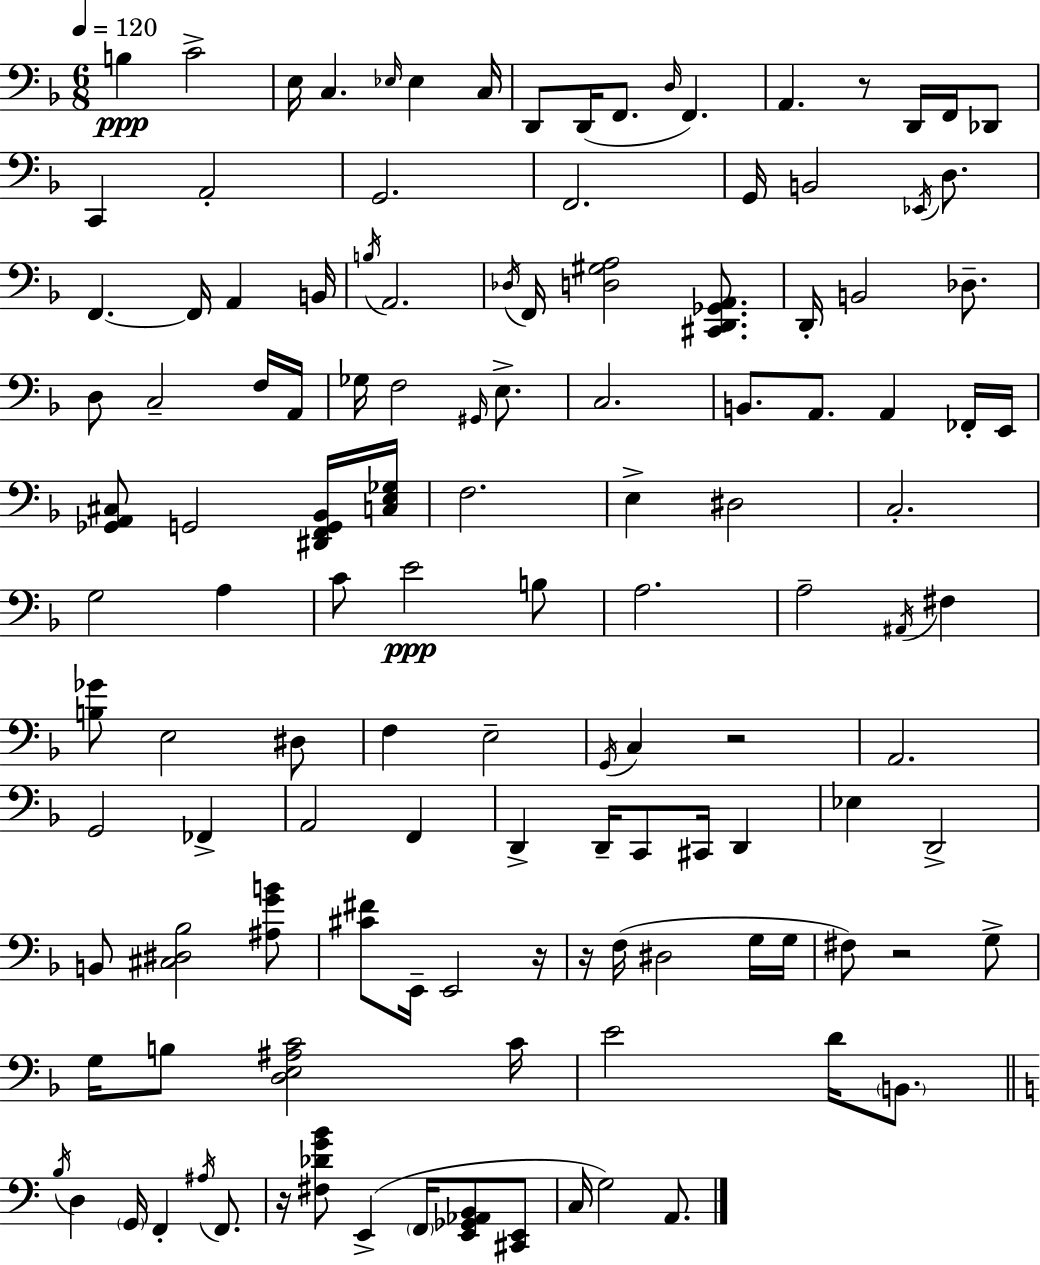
{
  \clef bass
  \numericTimeSignature
  \time 6/8
  \key d \minor
  \tempo 4 = 120
  b4\ppp c'2-> | e16 c4. \grace { ees16 } ees4 c16 | d,8 d,16( f,8. \grace { d16 } f,4.) | a,4. r8 d,16 f,16 des,8 | \break c,4 a,2-. | g,2. | f,2. | g,16 b,2 \acciaccatura { ees,16 } d8. | \break f,4.~ f,16 a,4 b,16 | \acciaccatura { b16 } a,2. | \acciaccatura { des16 } f,16 <d gis a>2 <cis, d, ges, a,>8. | d,16-. b,2 des8.-- | \break d8 c2-- f16 a,16 | ges16 f2 \grace { gis,16 } e8.-> | c2. | b,8. a,8. a,4 fes,16-. e,16 | \break <ges, a, cis>8 g,2 <dis, f, g, bes,>16 <c e ges>16 | f2. | e4-> dis2 | c2.-. | \break g2 a4 | c'8 e'2\ppp b8 | a2. | a2-- \acciaccatura { ais,16 } fis4 | \break <b ges'>8 e2 dis8 | f4 e2-- | \acciaccatura { g,16 } c4 r2 | a,2. | \break g,2 fes,4-> | a,2 f,4 | d,4-> d,16-- c,8 cis,16 d,4 | ees4 d,2-> | \break b,8 <cis dis bes>2 <ais g' b'>8 | <cis' fis'>8 e,16-- e,2 r16 | r16 f16( dis2 g16 g16 | fis8) r2 g8-> | \break g16 b8 <d e ais c'>2 c'16 | e'2 d'16 \parenthesize b,8. | \bar "||" \break \key a \minor \acciaccatura { b16 } d4 \parenthesize g,16 f,4-. \acciaccatura { ais16 } f,8. | r16 <fis des' g' b'>8 e,4->( \parenthesize f,16 <e, ges, aes, b,>8 <cis, e,>8 | c16 g2) a,8. | \bar "|."
}